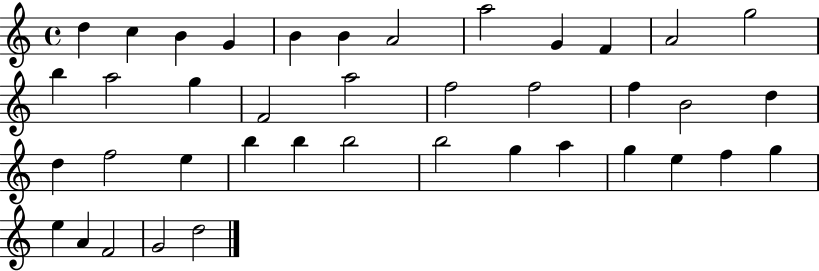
D5/q C5/q B4/q G4/q B4/q B4/q A4/h A5/h G4/q F4/q A4/h G5/h B5/q A5/h G5/q F4/h A5/h F5/h F5/h F5/q B4/h D5/q D5/q F5/h E5/q B5/q B5/q B5/h B5/h G5/q A5/q G5/q E5/q F5/q G5/q E5/q A4/q F4/h G4/h D5/h